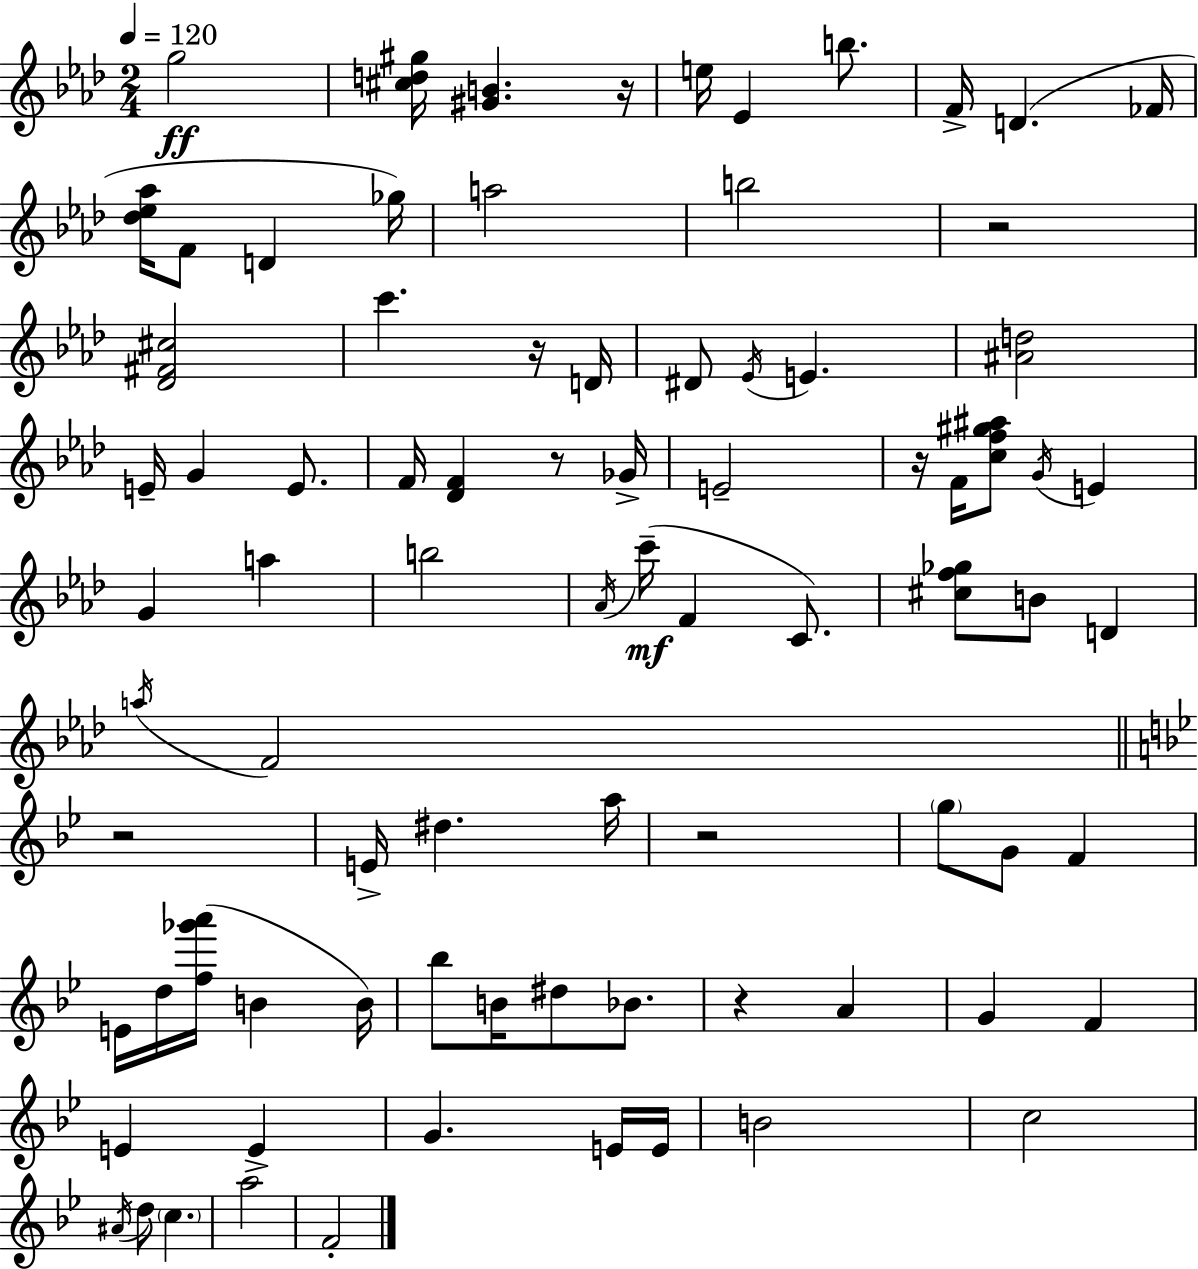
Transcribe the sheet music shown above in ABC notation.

X:1
T:
M:2/4
L:1/8
Q:1/4=120
K:Ab
!ff!g4 | [^c=d^g]/2 [^G=B]3 z/2 | =e/2 _E2 =b3/2 | !accent!F/2 (=D3 _F/2 |
[dea]/2 F =D2 _g/2) | =a4 | =b4 | z4 |
[D^F^c]4 | c'3 z/2 =D/2 | ^D {/E/2} =E3 | [^A=d]4 |
!tenuto!=E/2 G2 =E3/2 | F/2 [DF]2 z !accent!_G/2 | !tenuto!=E4 | z/2 F/2 [cf^g^a] {/=G/2} =E2 |
G2 =a2 | =b4 | {/A/2} (!mf!!tenuto!c'/2 F2 C3/2) | [^cf_g] =B =D2 |
{/=a/2} F4 ||
K:Bb
z4 | !accent!=E/2 ^d3 a/2 | z4 | g G F2 |
=E/2 d/2 ([f_g'a']/2 =B2 =B/2) | b =B/2 ^d _B3/2 | z2 A2 | G2 F2 |
=E2 !accent!=E2 | G3 =E/2 =E/2 | =B4 | c4 |
{/^A/2} d c3 | a4 | .F4 |]